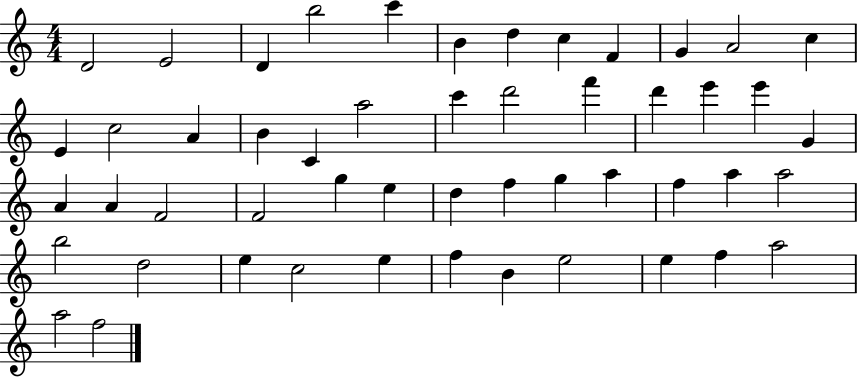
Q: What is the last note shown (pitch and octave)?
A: F5